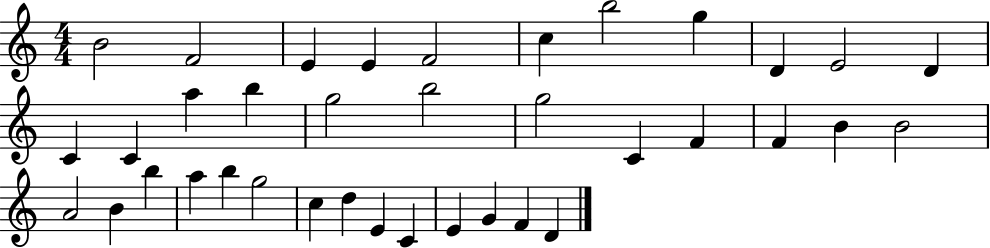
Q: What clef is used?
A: treble